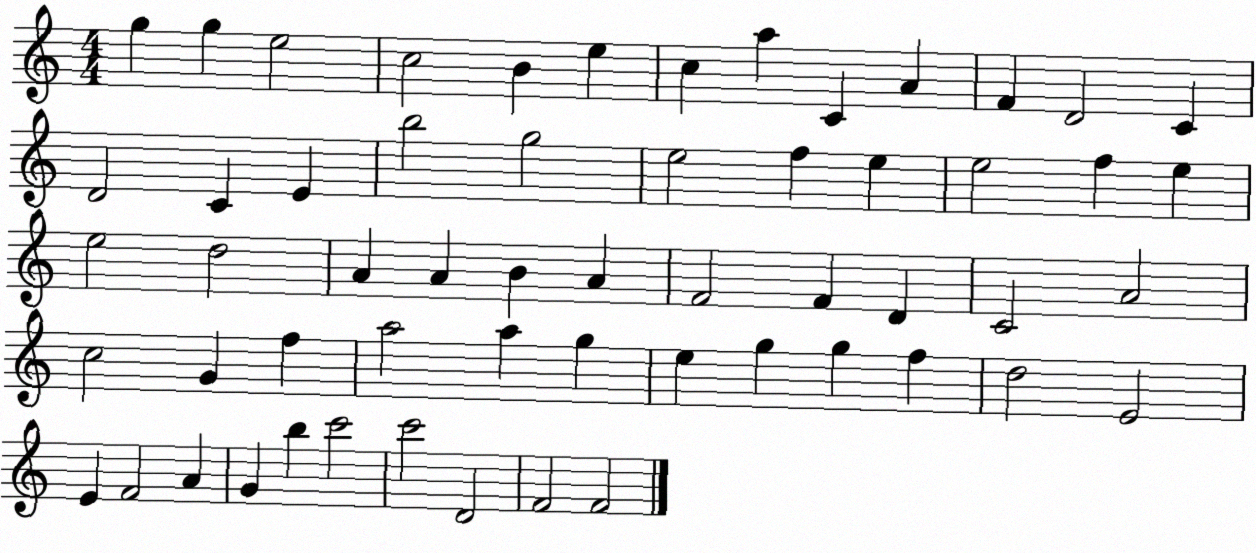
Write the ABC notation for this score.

X:1
T:
M:4/4
L:1/8
K:C
g2 g2 e4 | c4 B2 e2 | c2 a2 C2 A2 | F2 D4 C2 |
D4 C2 E2 | b4 g4 | e4 f2 e2 | e4 f2 e2 |
e4 d4 | A2 A2 B2 A2 | F4 F2 D2 | C4 A4 |
c4 G2 f2 | a4 a2 g2 | e2 g2 g2 f2 | d4 E4 |
E2 F4 A2 | G2 b2 c'4 | c'4 D4 | F4 F4 |]